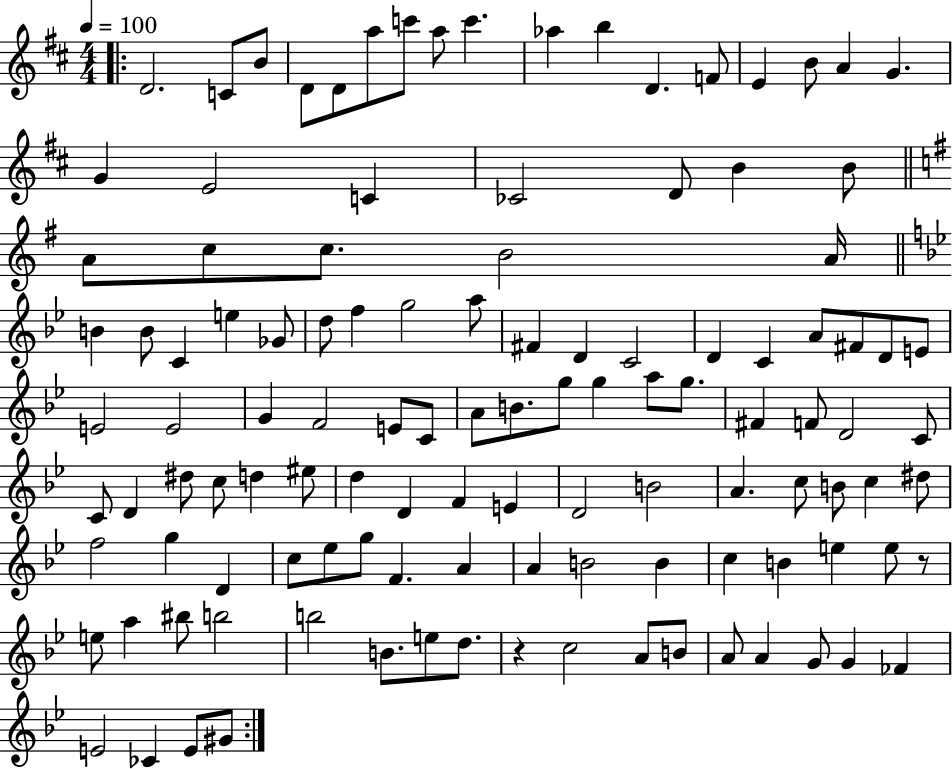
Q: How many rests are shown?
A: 2